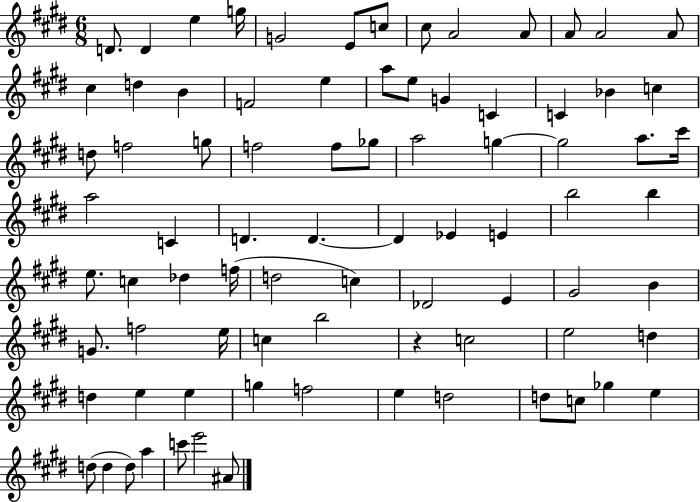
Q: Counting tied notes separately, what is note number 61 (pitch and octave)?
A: C5